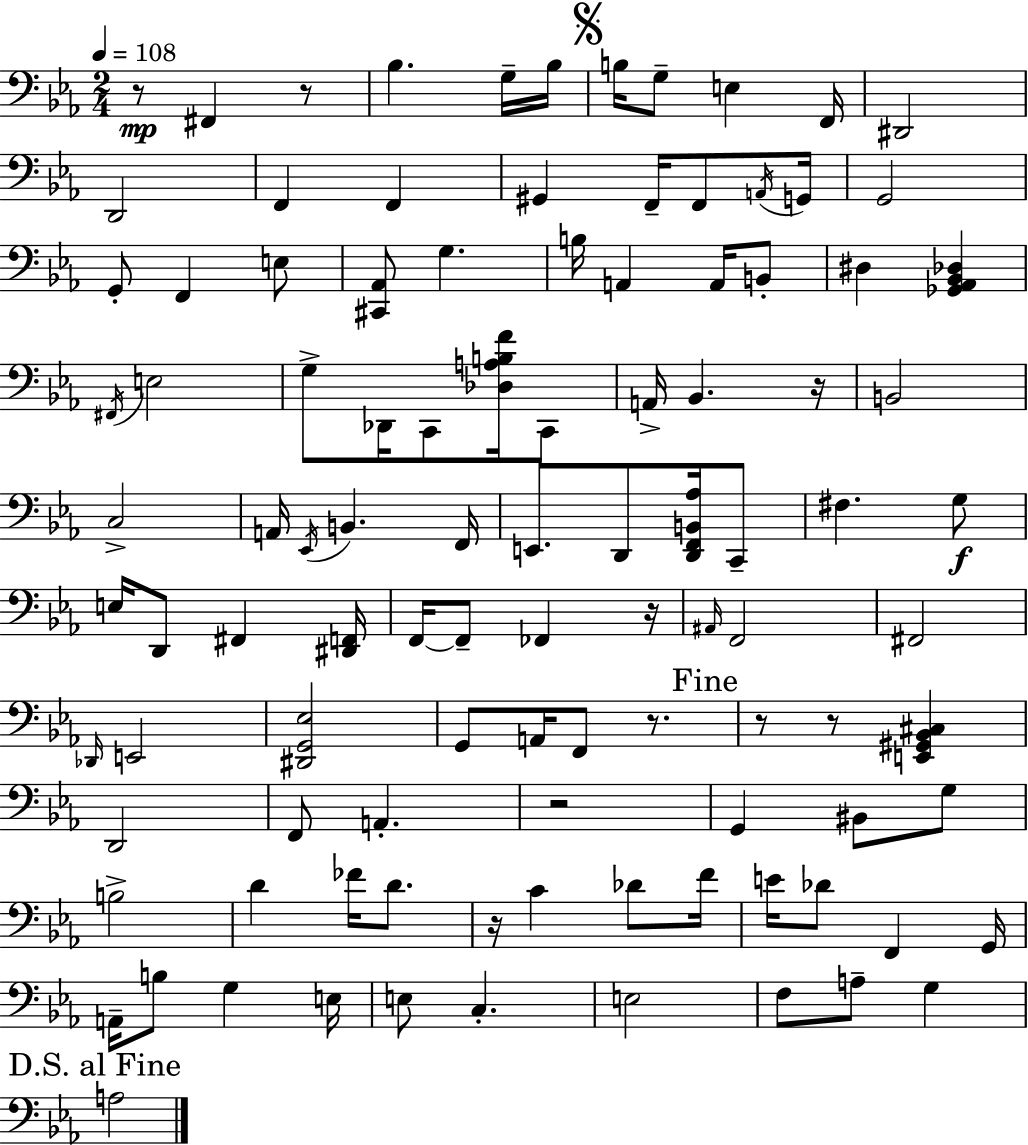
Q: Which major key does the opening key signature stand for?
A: Eb major